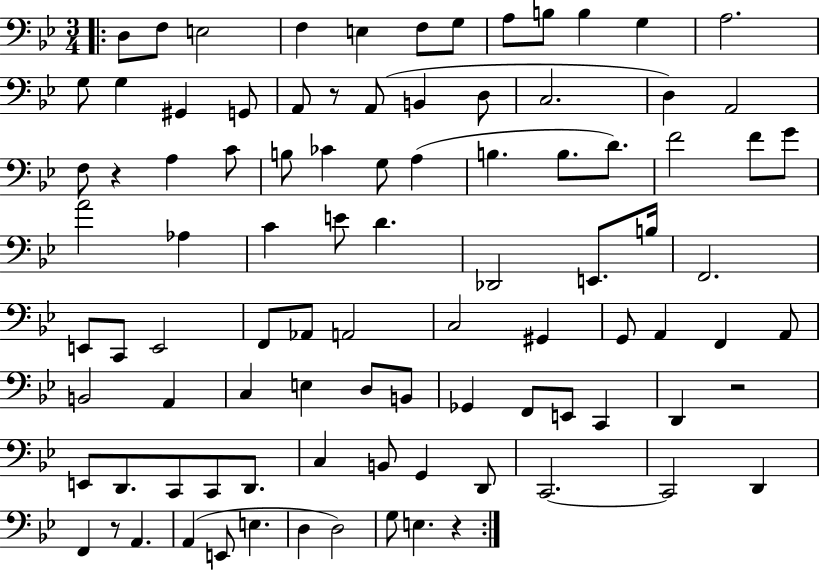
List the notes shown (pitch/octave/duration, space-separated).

D3/e F3/e E3/h F3/q E3/q F3/e G3/e A3/e B3/e B3/q G3/q A3/h. G3/e G3/q G#2/q G2/e A2/e R/e A2/e B2/q D3/e C3/h. D3/q A2/h F3/e R/q A3/q C4/e B3/e Cb4/q G3/e A3/q B3/q. B3/e. D4/e. F4/h F4/e G4/e A4/h Ab3/q C4/q E4/e D4/q. Db2/h E2/e. B3/s F2/h. E2/e C2/e E2/h F2/e Ab2/e A2/h C3/h G#2/q G2/e A2/q F2/q A2/e B2/h A2/q C3/q E3/q D3/e B2/e Gb2/q F2/e E2/e C2/q D2/q R/h E2/e D2/e. C2/e C2/e D2/e. C3/q B2/e G2/q D2/e C2/h. C2/h D2/q F2/q R/e A2/q. A2/q E2/e E3/q. D3/q D3/h G3/e E3/q. R/q